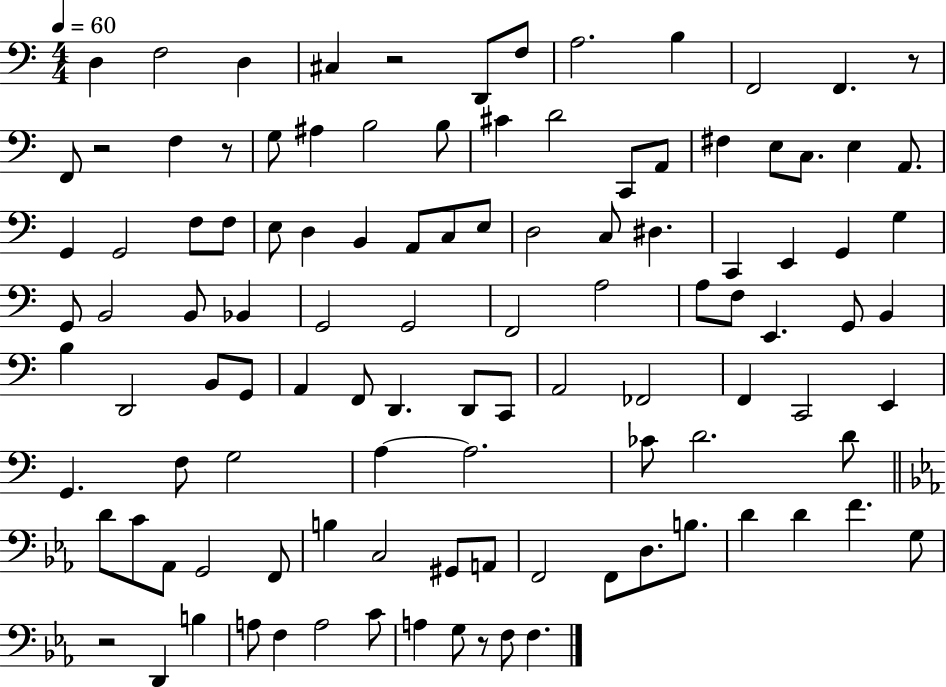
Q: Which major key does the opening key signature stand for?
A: C major